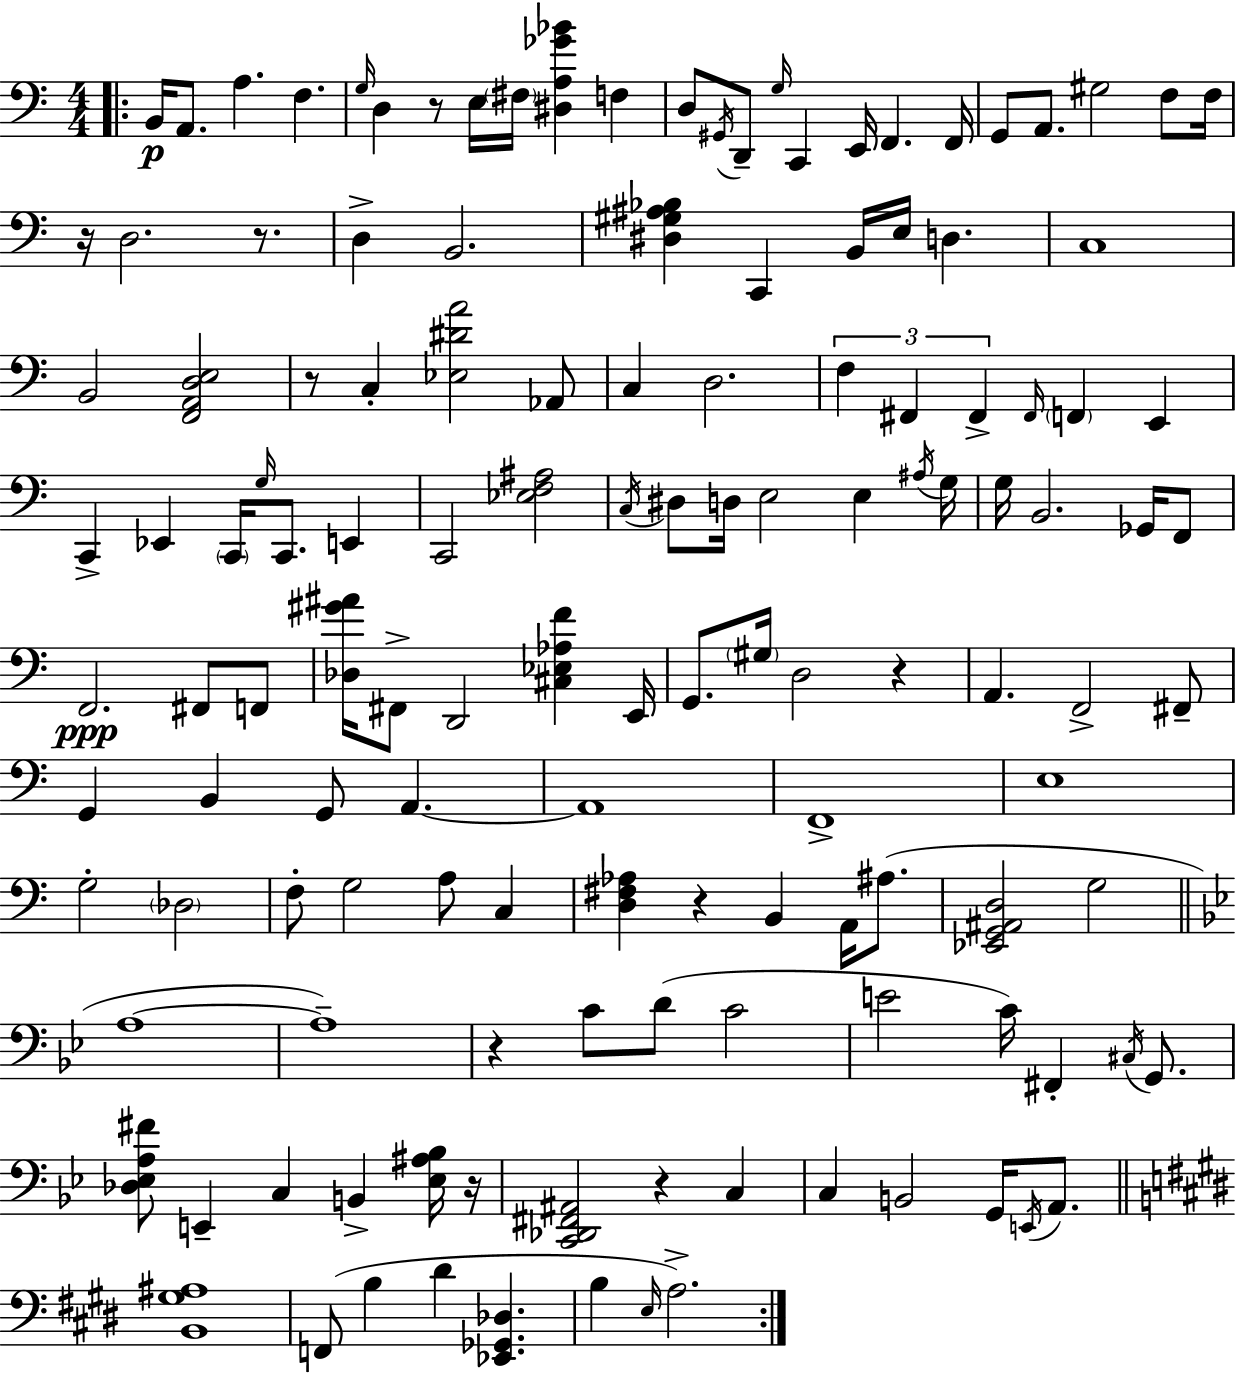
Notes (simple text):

B2/s A2/e. A3/q. F3/q. {G3/s} D3/q R/e E3/s F#3/s [D#3,A3,Gb4,Bb4]/q F3/q D3/e {G#2/s} D2/e {G3/s} C2/q E2/s F2/q. F2/s G2/e A2/e. G#3/h F3/e F3/s R/s D3/h. R/e. D3/q B2/h. [D#3,G#3,A#3,Bb3]/q C2/q B2/s E3/s D3/q. C3/w B2/h [F2,A2,D3,E3]/h R/e C3/q [Eb3,D#4,A4]/h Ab2/e C3/q D3/h. 3(F3/q F#2/q F#2/q) {F#2/s} F2/q E2/q C2/q Eb2/q C2/s {G3/s} C2/e. E2/q C2/h [Eb3,F3,A#3]/h {C3/s} D#3/e D3/s E3/h E3/q {A#3/s} G3/s G3/s B2/h. Gb2/s F2/e F2/h. F#2/e F2/e [Db3,G#4,A#4]/s F#2/e D2/h [C#3,Eb3,Ab3,F4]/q E2/s G2/e. G#3/s D3/h R/q A2/q. F2/h F#2/e G2/q B2/q G2/e A2/q. A2/w F2/w E3/w G3/h Db3/h F3/e G3/h A3/e C3/q [D3,F#3,Ab3]/q R/q B2/q A2/s A#3/e. [Eb2,G2,A#2,D3]/h G3/h A3/w A3/w R/q C4/e D4/e C4/h E4/h C4/s F#2/q {C#3/s} G2/e. [Db3,Eb3,A3,F#4]/e E2/q C3/q B2/q [Eb3,A#3,Bb3]/s R/s [C2,Db2,F#2,A#2]/h R/q C3/q C3/q B2/h G2/s {E2/s} A2/e. [B2,G#3,A#3]/w F2/e B3/q D#4/q [Eb2,Gb2,Db3]/q. B3/q {E3/s} A3/h.